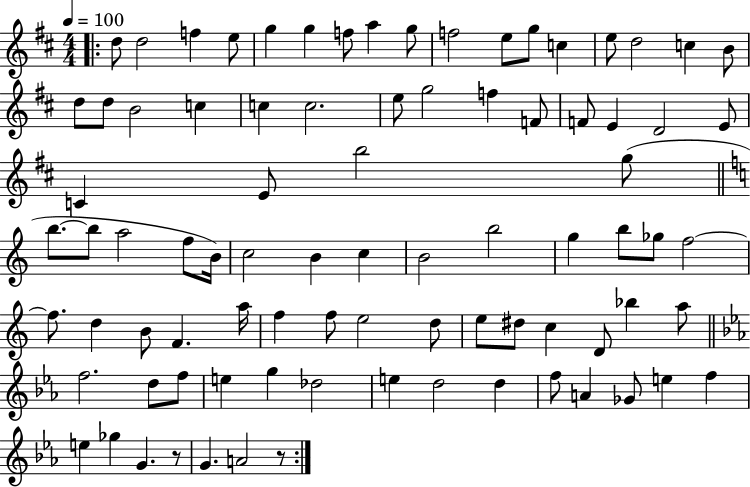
D5/e D5/h F5/q E5/e G5/q G5/q F5/e A5/q G5/e F5/h E5/e G5/e C5/q E5/e D5/h C5/q B4/e D5/e D5/e B4/h C5/q C5/q C5/h. E5/e G5/h F5/q F4/e F4/e E4/q D4/h E4/e C4/q E4/e B5/h G5/e B5/e. B5/e A5/h F5/e B4/s C5/h B4/q C5/q B4/h B5/h G5/q B5/e Gb5/e F5/h F5/e. D5/q B4/e F4/q. A5/s F5/q F5/e E5/h D5/e E5/e D#5/e C5/q D4/e Bb5/q A5/e F5/h. D5/e F5/e E5/q G5/q Db5/h E5/q D5/h D5/q F5/e A4/q Gb4/e E5/q F5/q E5/q Gb5/q G4/q. R/e G4/q. A4/h R/e